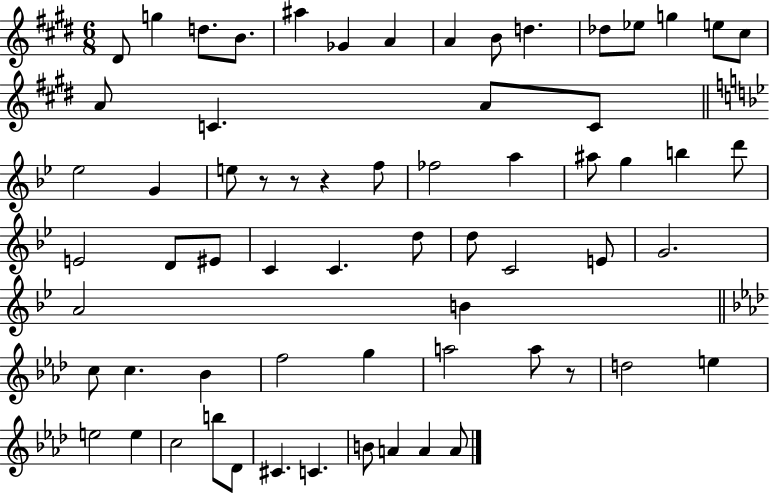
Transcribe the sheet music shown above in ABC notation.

X:1
T:
M:6/8
L:1/8
K:E
D =g2 =d3/2 B3/2 | ^a2 _G2 =A2 | A2 B =d3 | _d _e =g2 =e c |
A =C3 A =C ||
K:Gm
e4 G2 | =e z z z2 f | _f4 a2 | ^a g2 =b2 d' |
=E4 D ^E | C2 C3 d | d C4 =E | G6 |
A4 =B2 ||
K:Ab
c c3 B2 | f4 g2 | =a4 =a z | =d4 =e2 |
=e4 =e2 | c4 =b D | ^C3 =C3 | =B =A2 =A2 =A |]